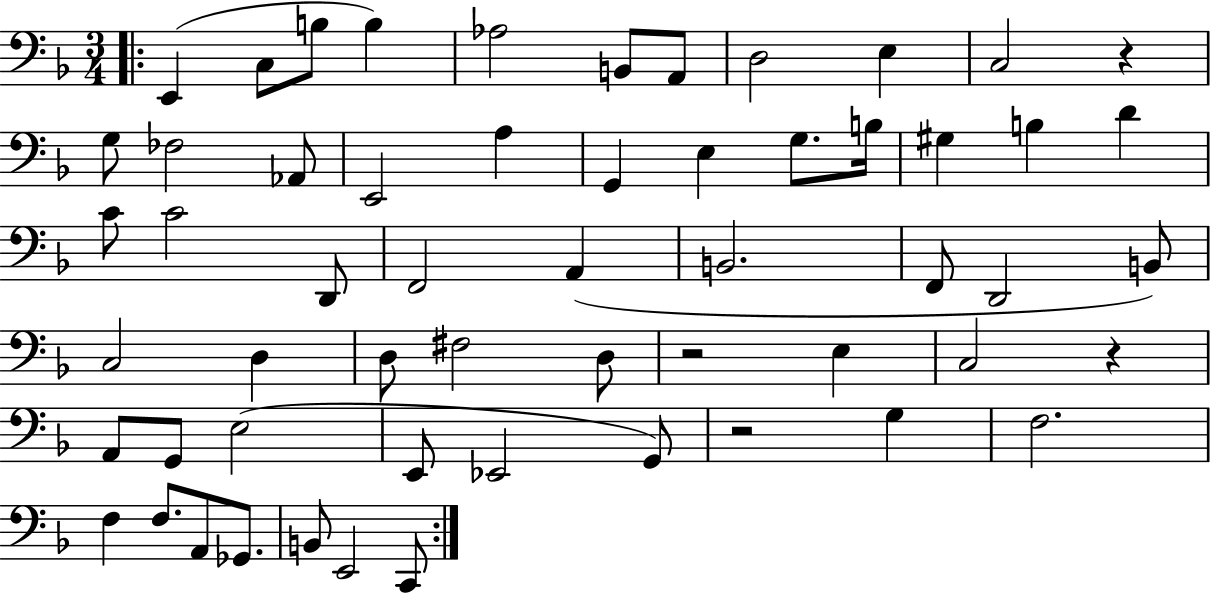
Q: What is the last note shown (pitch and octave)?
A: C2